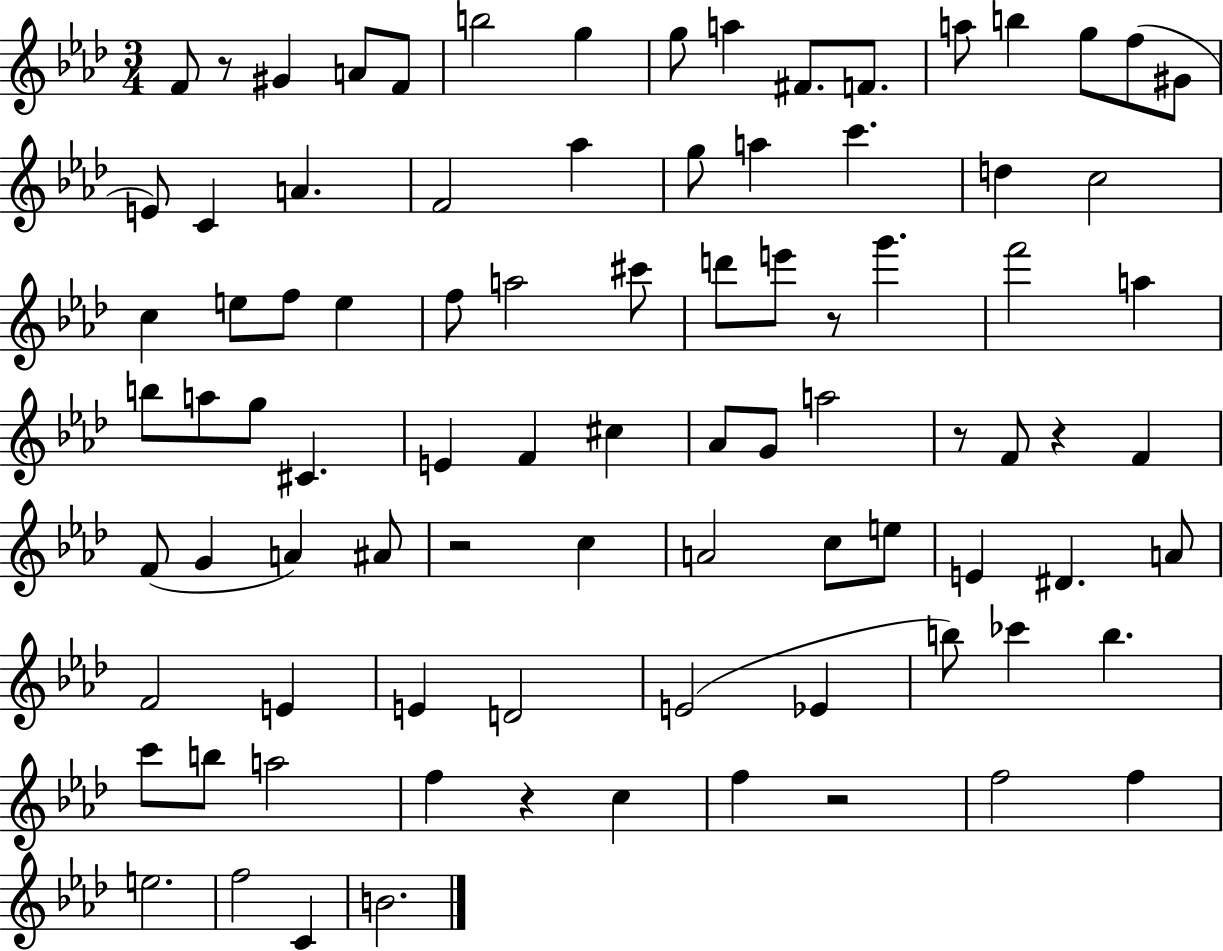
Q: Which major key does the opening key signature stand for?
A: Ab major